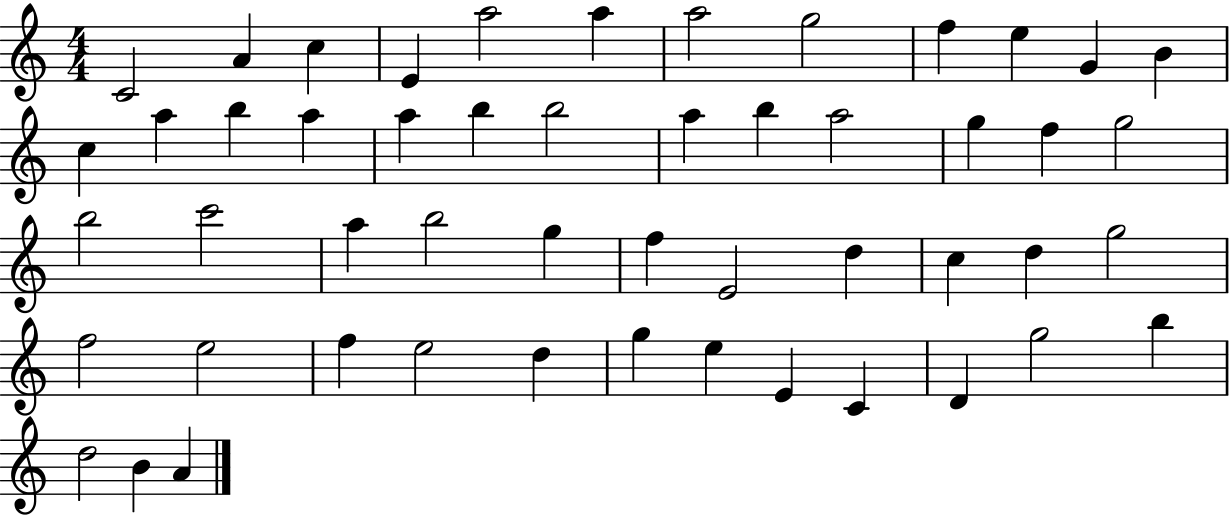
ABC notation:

X:1
T:
M:4/4
L:1/8
K:C
C4 A2 c2 | E2 a4 a2 | a4 g4 | f2 e2 G2 B2 |
c2 a2 b2 a2 | a2 b2 b4 | a2 b2 a4 | g2 f2 g4 |
b4 c'4 | a2 b4 g2 | f2 E4 d2 | c2 d2 g4 |
f4 e4 | f2 e4 d2 | g2 e2 E2 C2 | D2 g4 b2 |
d4 B2 A2 |]